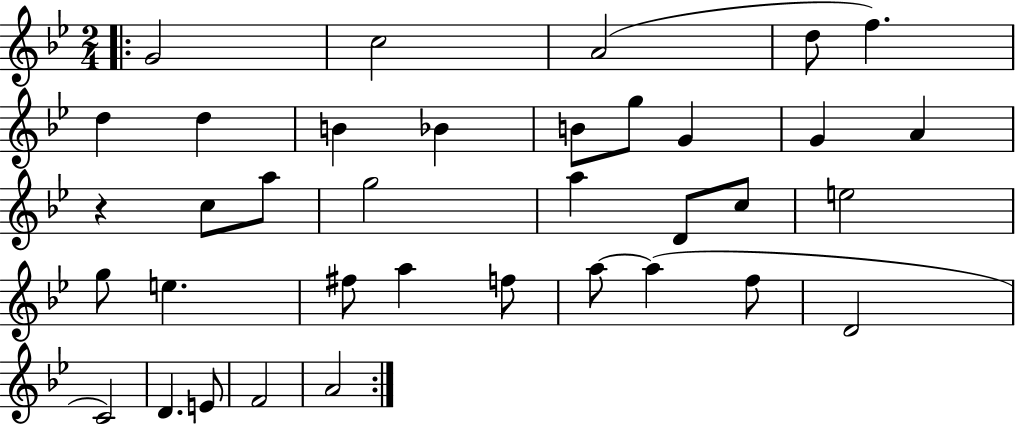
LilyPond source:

{
  \clef treble
  \numericTimeSignature
  \time 2/4
  \key bes \major
  \repeat volta 2 { \bar ".|:" g'2 | c''2 | a'2( | d''8 f''4.) | \break d''4 d''4 | b'4 bes'4 | b'8 g''8 g'4 | g'4 a'4 | \break r4 c''8 a''8 | g''2 | a''4 d'8 c''8 | e''2 | \break g''8 e''4. | fis''8 a''4 f''8 | a''8~ a''4( f''8 | d'2 | \break c'2) | d'4. e'8 | f'2 | a'2 | \break }
}